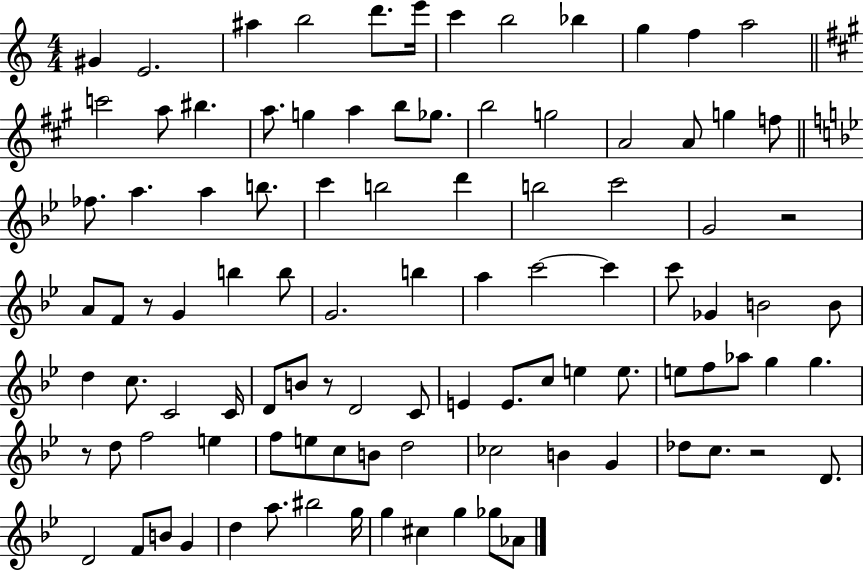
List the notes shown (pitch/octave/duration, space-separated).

G#4/q E4/h. A#5/q B5/h D6/e. E6/s C6/q B5/h Bb5/q G5/q F5/q A5/h C6/h A5/e B#5/q. A5/e. G5/q A5/q B5/e Gb5/e. B5/h G5/h A4/h A4/e G5/q F5/e Fb5/e. A5/q. A5/q B5/e. C6/q B5/h D6/q B5/h C6/h G4/h R/h A4/e F4/e R/e G4/q B5/q B5/e G4/h. B5/q A5/q C6/h C6/q C6/e Gb4/q B4/h B4/e D5/q C5/e. C4/h C4/s D4/e B4/e R/e D4/h C4/e E4/q E4/e. C5/e E5/q E5/e. E5/e F5/e Ab5/e G5/q G5/q. R/e D5/e F5/h E5/q F5/e E5/e C5/e B4/e D5/h Cb5/h B4/q G4/q Db5/e C5/e. R/h D4/e. D4/h F4/e B4/e G4/q D5/q A5/e. B#5/h G5/s G5/q C#5/q G5/q Gb5/e Ab4/e